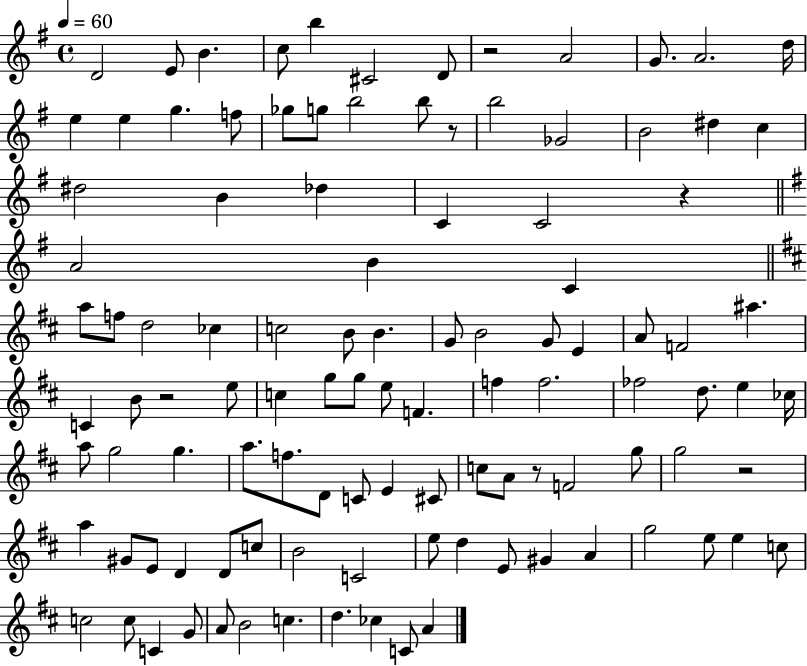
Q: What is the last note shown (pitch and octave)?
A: A4